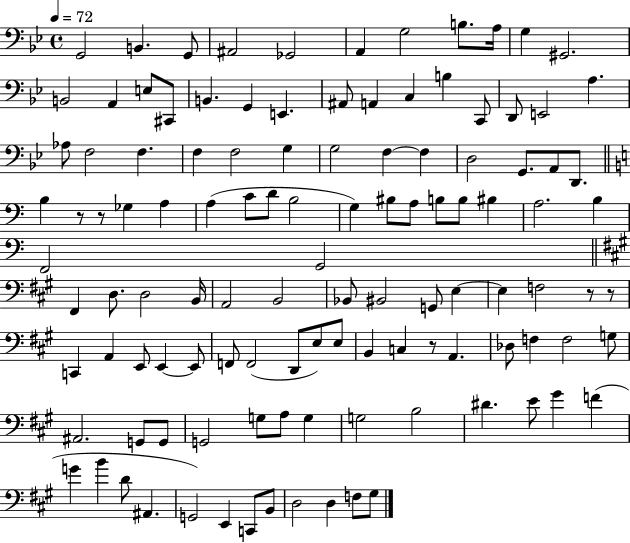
X:1
T:
M:C
L:1/8
Q:1/4=72
K:Bb clef=bass
G,,4 =B,,3 G,, | ^A,,4 _G,,4 | A,,2 G,4 =B,3/2 A,/2 | G,2 ^G,,6 |
=B,,4 A,,2 =E, ^C,, | =B,,3 G,,2 =E,,3 | ^A,, =A,,2 C,2 =B,2 C,, | D,, =E,,4 A,3 |
_A, F,4 F,3 | F,2 F,4 G,2 | G,4 F,2- F,2 | D,4 G,,3/2 A,, D,,3/2 ||
K:Am clef=bass
B,2 z z _G,2 A,2 | (A,2 C D B,4 | G,2) ^B, A, =B, =B, ^B,2 | A,6 B,2 |
F,,4 G,,4 ||
K:A clef=bass
F,,2 D,3/2 D,4 B,,/2 | A,,4 B,,4 | _B,, ^B,,4 =G,, E,2- | E,2 =F,4 z z |
=C,,2 A,,2 E,, E,,2- E,, | =F,, (=F,,4 D,, E,) E, | B,,2 =C,2 z A,,3 | _D, =F,2 =F,4 =G, |
^A,,6 =G,, =G,, | =G,,4 =G, A, =G,2 | =G,4 B,4 | ^D3 E G2 (=F2 |
=G2 B2 D ^A,,3 | =G,,4) E,,2 =C,, B,, | D,4 D,2 =F, G, |]